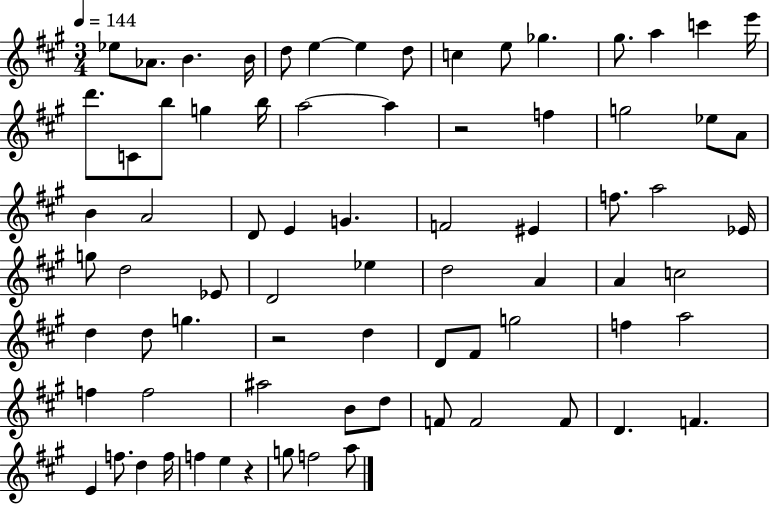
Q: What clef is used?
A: treble